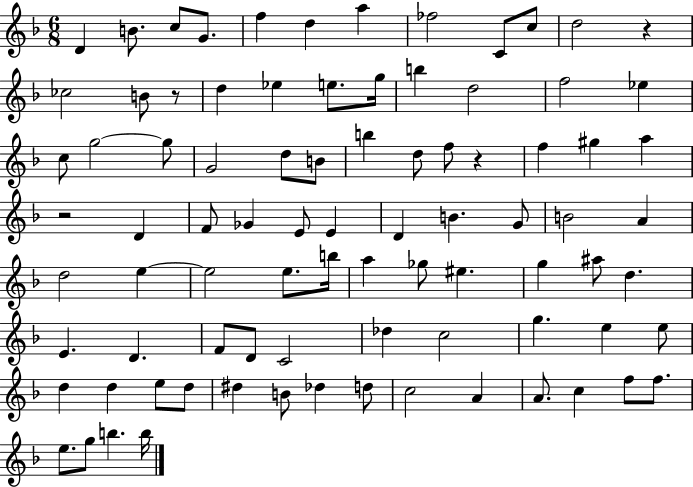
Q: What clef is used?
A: treble